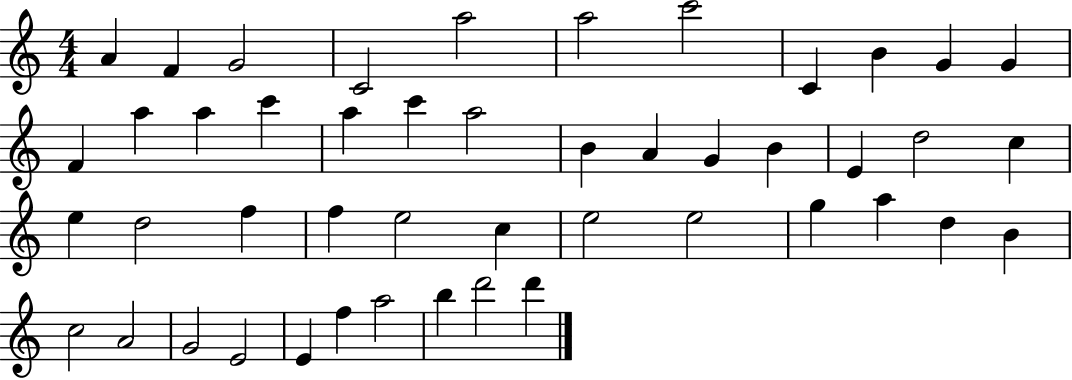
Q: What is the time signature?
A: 4/4